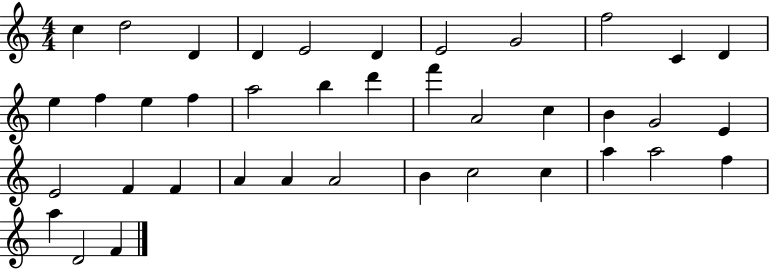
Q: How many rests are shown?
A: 0